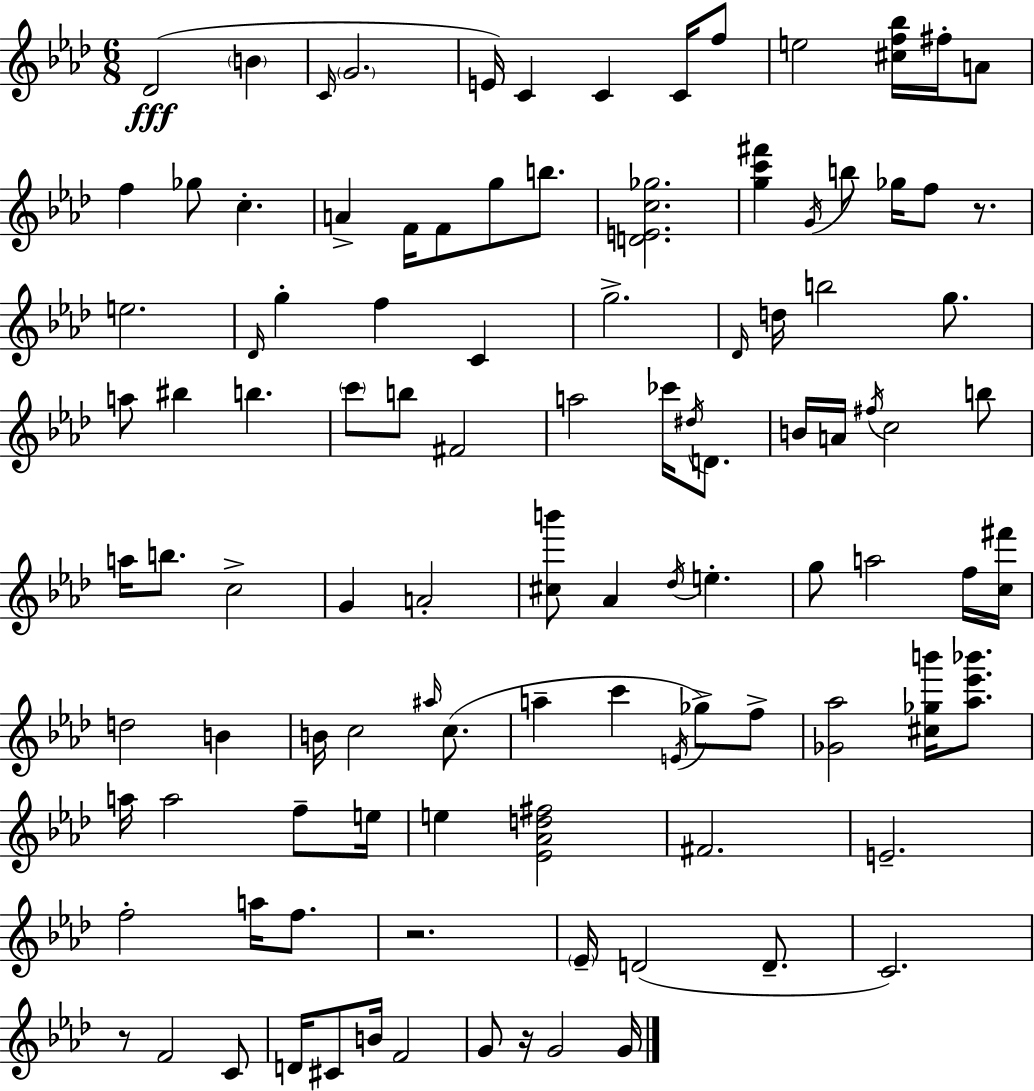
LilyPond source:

{
  \clef treble
  \numericTimeSignature
  \time 6/8
  \key aes \major
  des'2(\fff \parenthesize b'4 | \grace { c'16 } \parenthesize g'2. | e'16) c'4 c'4 c'16 f''8 | e''2 <cis'' f'' bes''>16 fis''16-. a'8 | \break f''4 ges''8 c''4.-. | a'4-> f'16 f'8 g''8 b''8. | <d' e' c'' ges''>2. | <g'' c''' fis'''>4 \acciaccatura { g'16 } b''8 ges''16 f''8 r8. | \break e''2. | \grace { des'16 } g''4-. f''4 c'4 | g''2.-> | \grace { des'16 } d''16 b''2 g''8. | \break a''8 bis''4 b''4. | \parenthesize c'''8 b''8 fis'2 | a''2 ces'''16 \acciaccatura { dis''16 } d'8. | b'16 a'16 \acciaccatura { fis''16 } c''2 b''8 | \break a''16 b''8. c''2-> | g'4 a'2-. | <cis'' b'''>8 aes'4 \acciaccatura { des''16 } e''4.-. | g''8 a''2 f''16 <c'' fis'''>16 | \break d''2 b'4 | b'16 c''2 \grace { ais''16 }( c''8. | a''4-- c'''4 \acciaccatura { e'16 } ges''8->) f''8-> | <ges' aes''>2 <cis'' ges'' b'''>16 <aes'' ees''' bes'''>8. | \break a''16 a''2 f''8-- e''16 | e''4 <ees' aes' d'' fis''>2 | fis'2. | e'2.-- | \break f''2-. a''16 f''8. | r2. | \parenthesize ees'16-- d'2( d'8.-- | c'2.) | \break r8 f'2 c'8 | d'16 cis'8 b'16 f'2 | g'8 r16 g'2 g'16 | \bar "|."
}